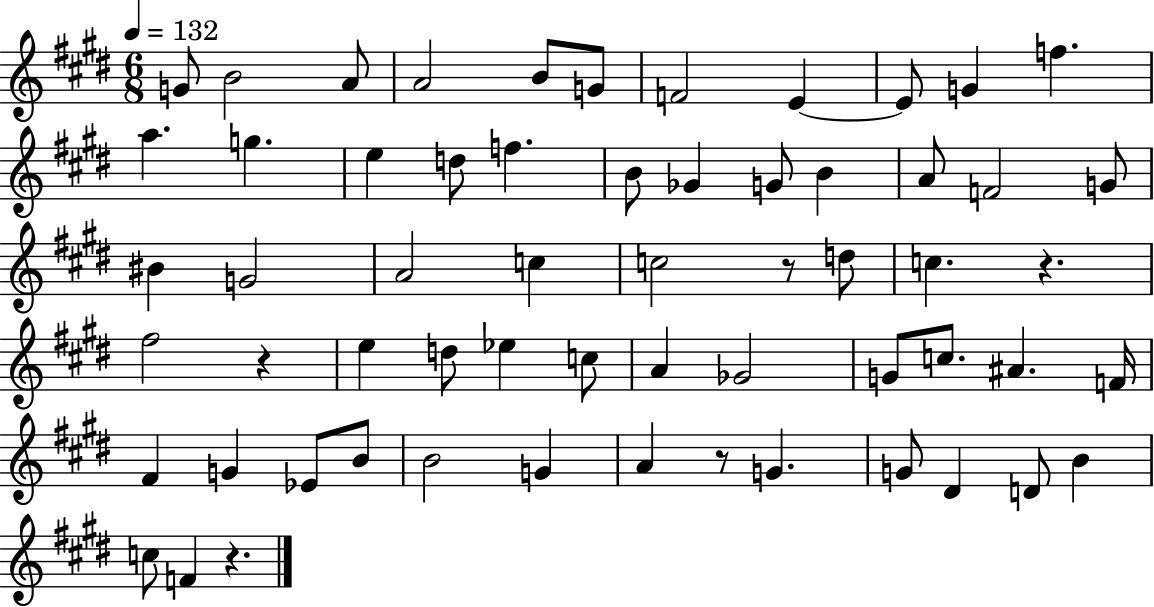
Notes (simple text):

G4/e B4/h A4/e A4/h B4/e G4/e F4/h E4/q E4/e G4/q F5/q. A5/q. G5/q. E5/q D5/e F5/q. B4/e Gb4/q G4/e B4/q A4/e F4/h G4/e B#4/q G4/h A4/h C5/q C5/h R/e D5/e C5/q. R/q. F#5/h R/q E5/q D5/e Eb5/q C5/e A4/q Gb4/h G4/e C5/e. A#4/q. F4/s F#4/q G4/q Eb4/e B4/e B4/h G4/q A4/q R/e G4/q. G4/e D#4/q D4/e B4/q C5/e F4/q R/q.